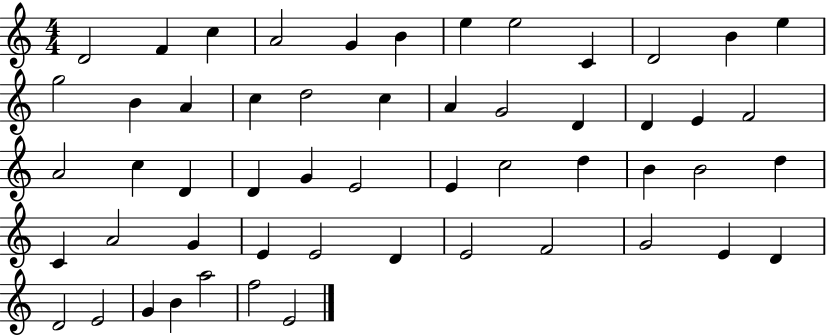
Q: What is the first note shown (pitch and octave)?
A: D4